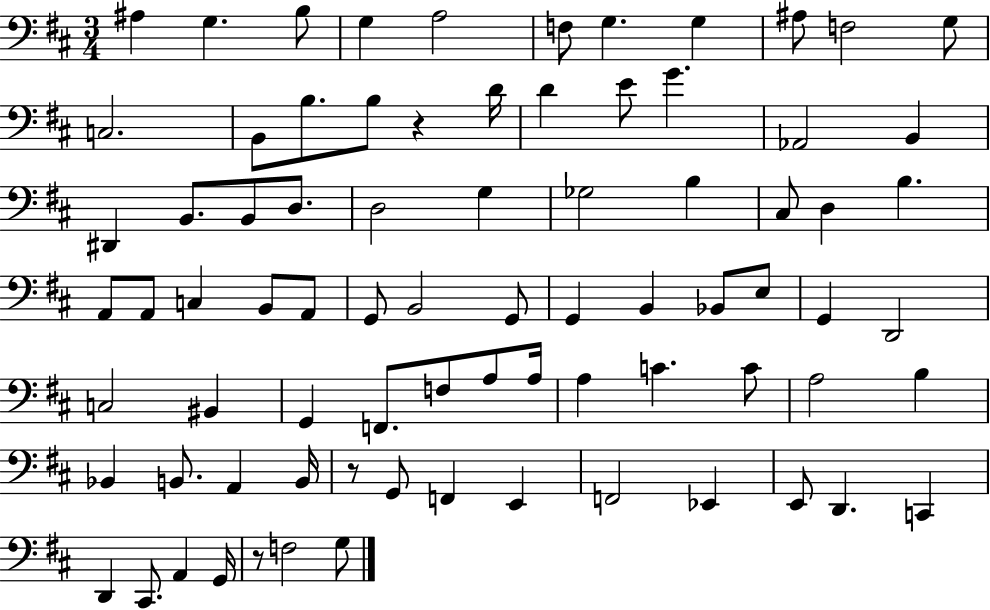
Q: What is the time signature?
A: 3/4